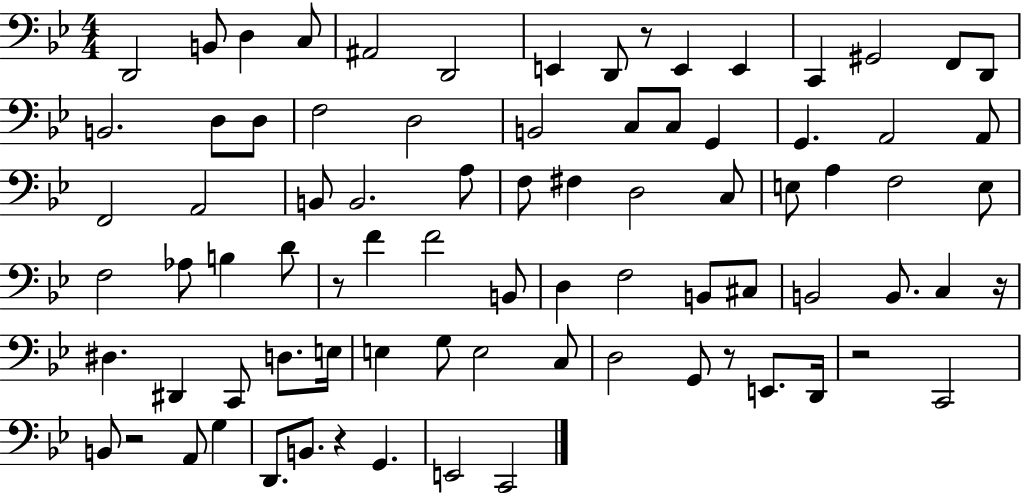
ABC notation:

X:1
T:
M:4/4
L:1/8
K:Bb clef=bass
D,,4 =B,, D,2 C, | ^A,,4 D,,4 | =E,,2 D,, z =E,,2 =E,,2 | C,,2 ^G,,4 F,, D,, |
=B,,6 D, D, | F,4 D,4 | =B,,4 C, C, G,,2 | G,,3 A,,4 A,, |
F,,4 A,,4 | =B,, =B,,6 A, | F, ^F,2 D,4 C, | =E, A,2 F,4 =E, |
F,4 _A, =B,2 D | z F2 F4 =B,, | D,2 F,4 =B,, ^C, | =B,,4 =B,,3/2 C,2 z/2 |
^D,3 ^D,,2 C,, =D,3/2 =E,/2 | =E,2 G, =E,4 C, | D,4 G,, z =E,,3/2 D,,/2 | z4 C,,4 |
=B,, z4 A,, G,2 | D,,3/2 =B,,3/2 z2 G,,3 | =E,,4 C,,4 |]